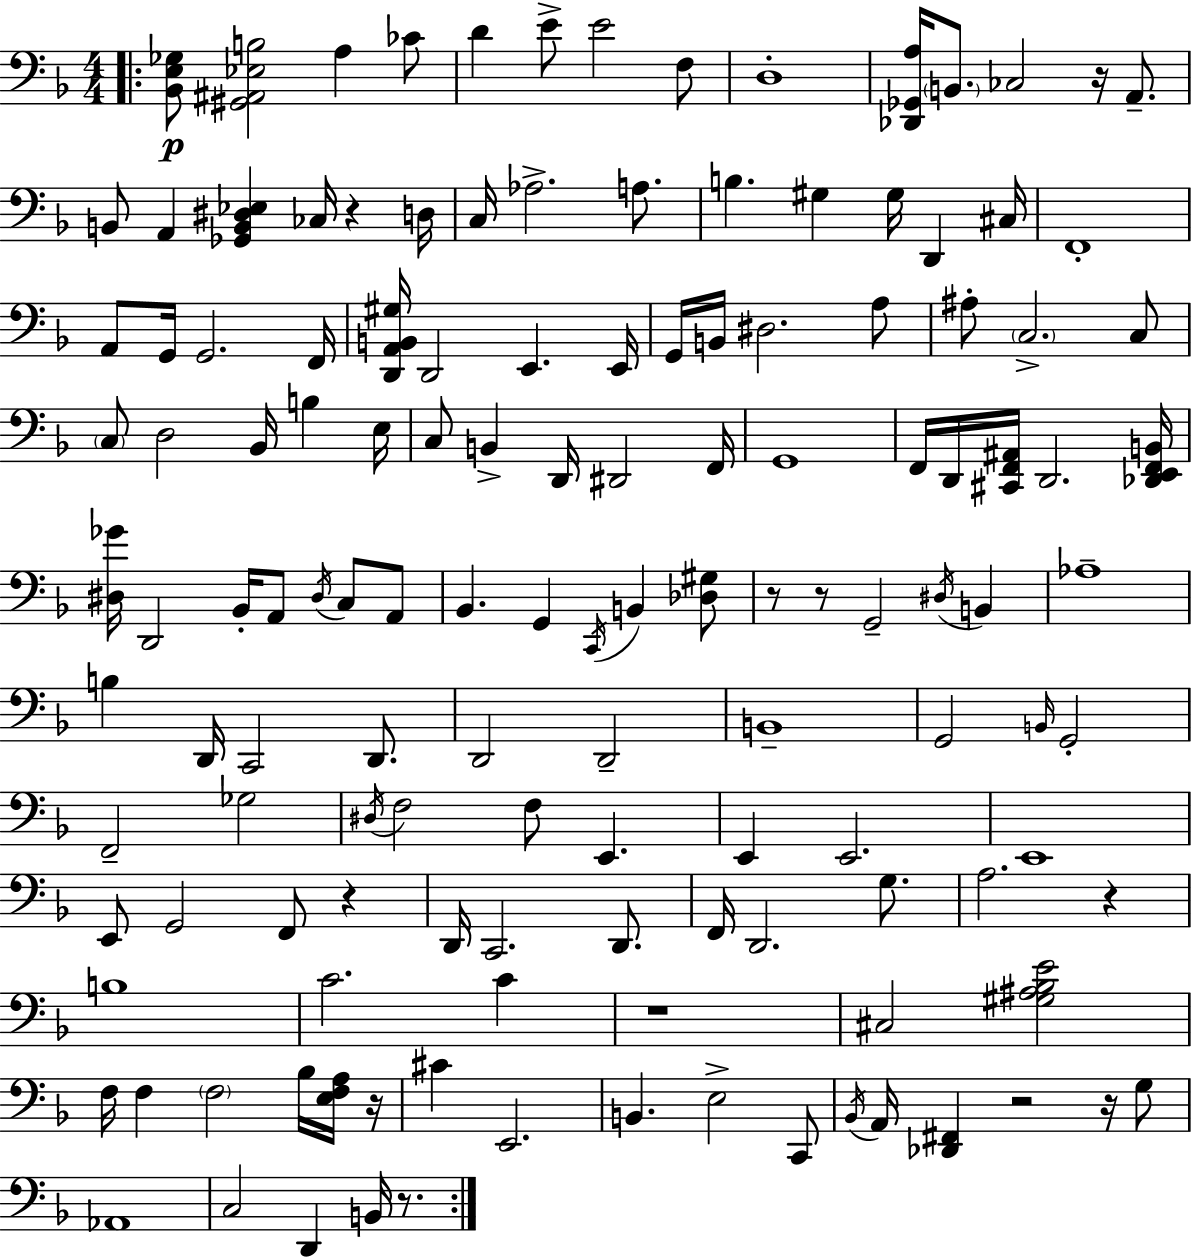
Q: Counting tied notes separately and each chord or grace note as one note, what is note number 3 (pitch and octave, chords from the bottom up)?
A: A3